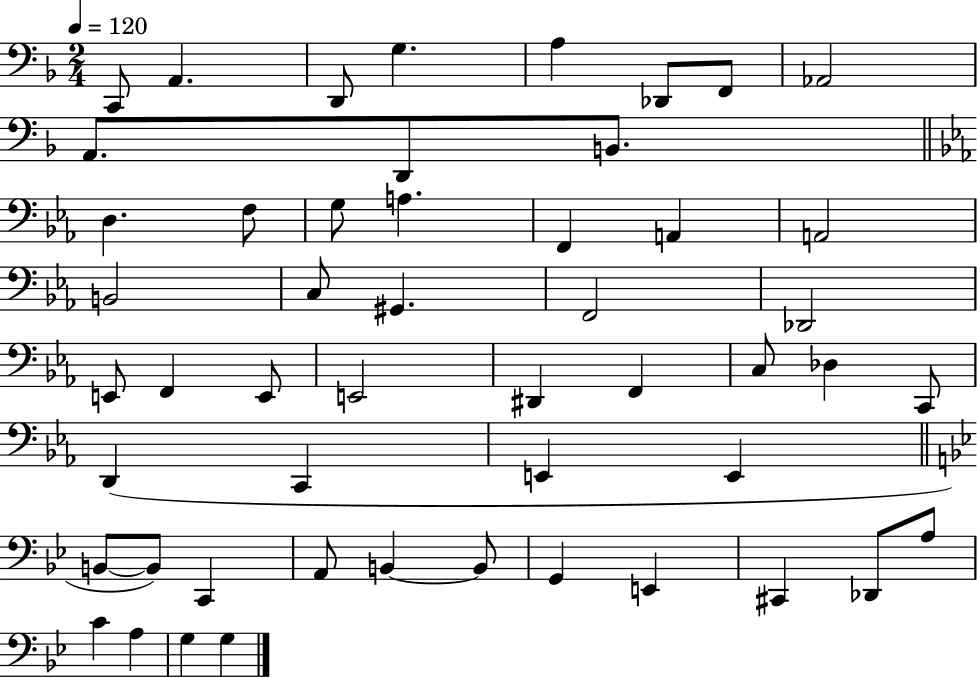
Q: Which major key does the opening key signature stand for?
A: F major